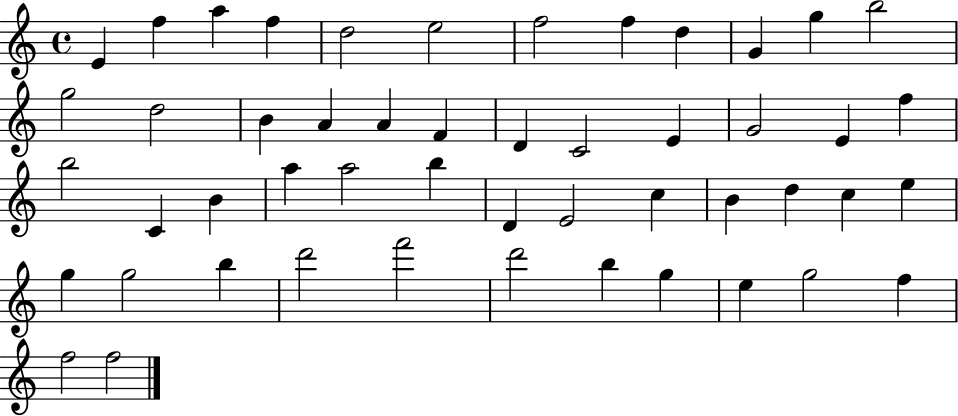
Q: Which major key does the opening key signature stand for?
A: C major